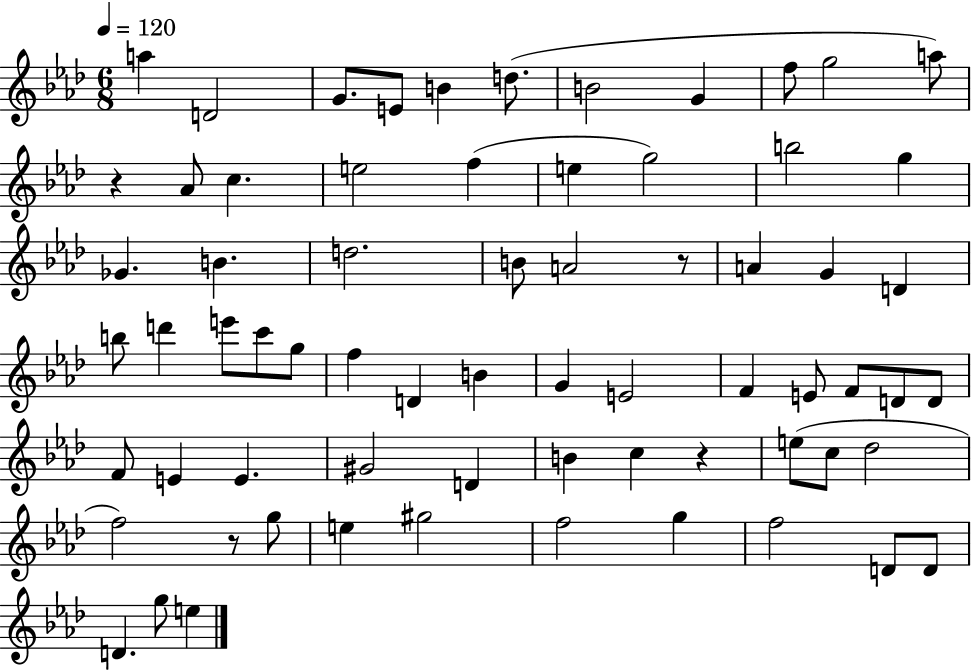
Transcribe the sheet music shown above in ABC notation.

X:1
T:
M:6/8
L:1/8
Q:1/4=120
K:Ab
=a2 =D4 | G3/2 =E =B2 (=d3/2 | =B4 G2 | f g4 =a) |
z2 A c3 | =e4 (f2 | =e2 g4) | =b4 g2 |
_G3 =B3 | =d6 | =B =A4 z | =A2 G2 =D2 |
=b =d'2 =e' c' g | f2 =D2 =B2 | G2 =E4 | F2 =E F =D =D |
F =E2 =E3 | ^G4 =D2 | =B2 c2 z2 | (=e c d4 |
f4) z g | =e2 ^g4 | f4 g2 | f4 =D =D |
=D3 g =e2 |]